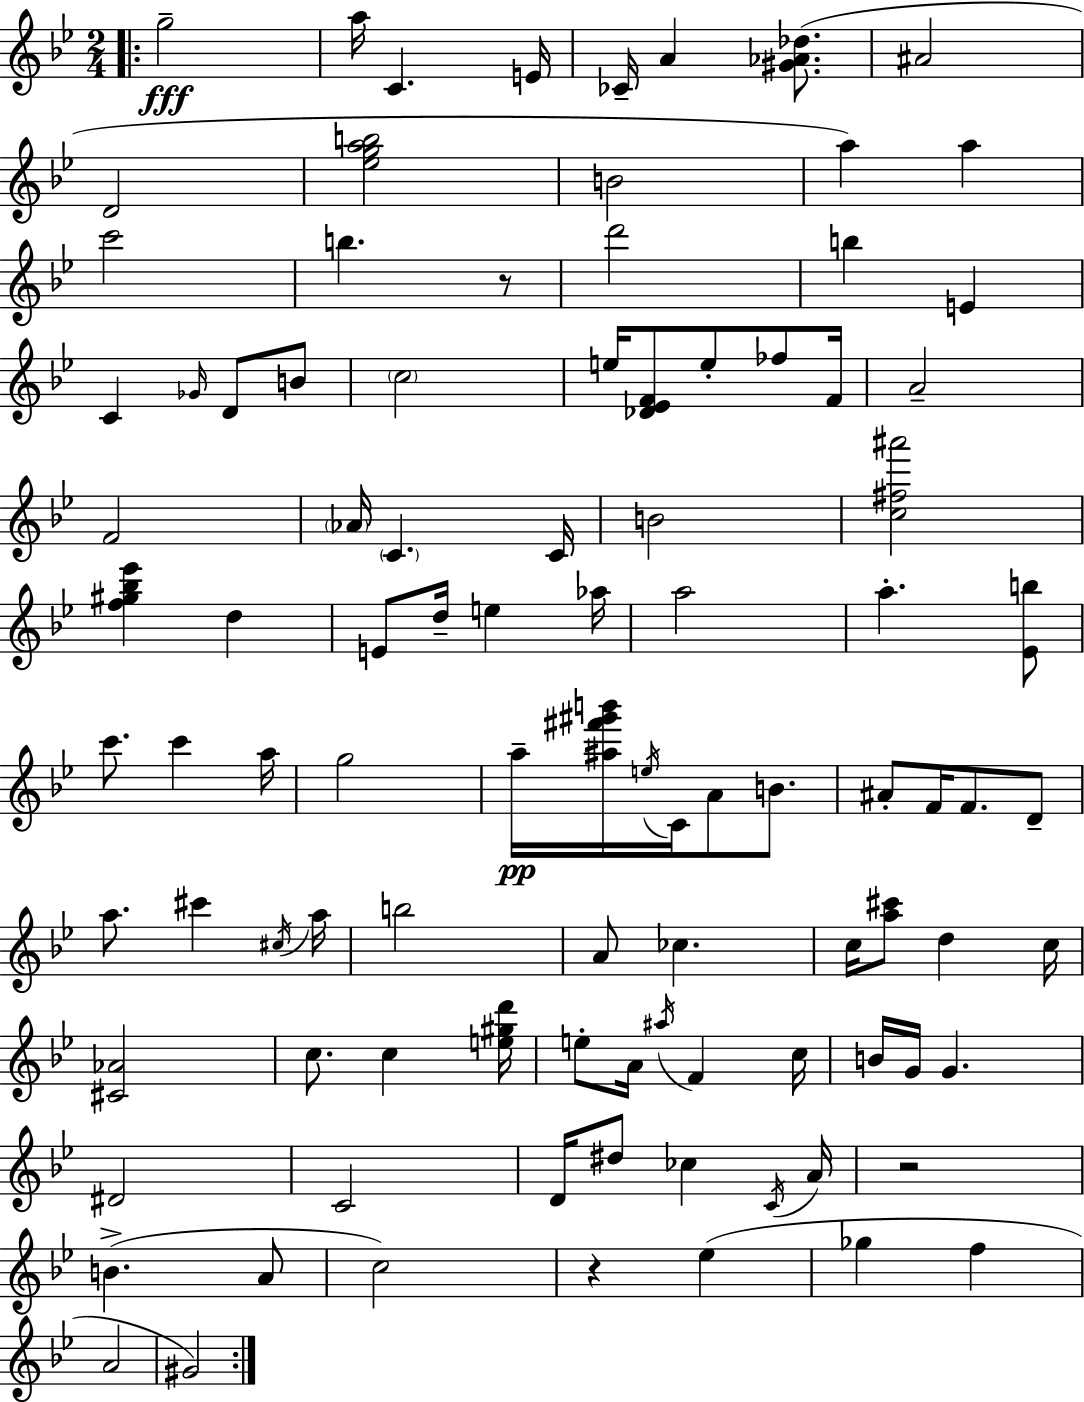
{
  \clef treble
  \numericTimeSignature
  \time 2/4
  \key g \minor
  \repeat volta 2 { \bar ".|:" g''2--\fff | a''16 c'4. e'16 | ces'16-- a'4 <gis' aes' des''>8.( | ais'2 | \break d'2 | <ees'' g'' a'' b''>2 | b'2 | a''4) a''4 | \break c'''2 | b''4. r8 | d'''2 | b''4 e'4 | \break c'4 \grace { ges'16 } d'8 b'8 | \parenthesize c''2 | e''16 <des' ees' f'>8 e''8-. fes''8 f'16 | a'2-- | \break f'2 | \parenthesize aes'16 \parenthesize c'4. c'16 | b'2 | <c'' fis'' ais'''>2 | \break <f'' gis'' bes'' ees'''>4 d''4 | e'8 d''16-- e''4 aes''16 | a''2 | a''4.-. <ees' b''>8 | \break c'''8. c'''4 a''16 | g''2 | a''16--\pp <ais'' fis''' gis''' b'''>16 \acciaccatura { e''16 } c'16 a'8 b'8. | ais'8-. f'16 f'8. d'8-- | \break a''8. cis'''4 \acciaccatura { cis''16 } a''16 | b''2 | a'8 ces''4. | c''16 <a'' cis'''>8 d''4 c''16 | \break <cis' aes'>2 | c''8. c''4 <e'' gis'' d'''>16 | e''8-. a'16 \acciaccatura { ais''16 } f'4 c''16 | b'16 g'16 g'4. | \break dis'2 | c'2 | d'16 dis''8 ces''4 \acciaccatura { c'16 } a'16 | r2 | \break b'4.->( a'8 | c''2) | r4 ees''4( | ges''4 f''4 | \break a'2 | gis'2) | }
}